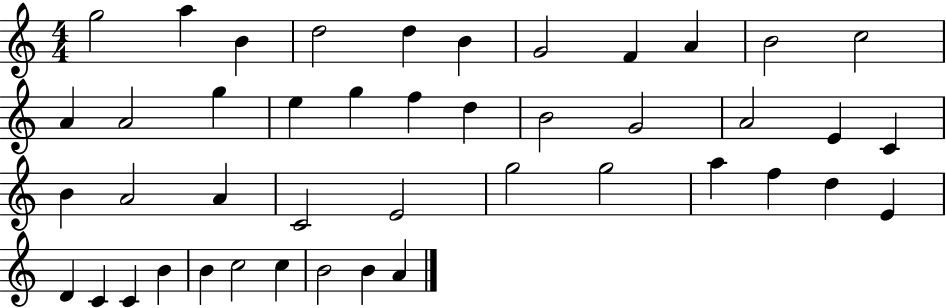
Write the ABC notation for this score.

X:1
T:
M:4/4
L:1/8
K:C
g4 a2 B2 | d4 d2 B2 | G4 F2 A2 | B4 c4 |
A2 A4 g2 | e2 g2 f2 d2 | B4 G4 | A4 E2 C2 |
B2 A4 A2 | C4 E4 | g4 g4 | a2 f2 d2 E2 |
D2 C2 C2 B2 | B2 c4 c2 | B4 B2 A2 |]